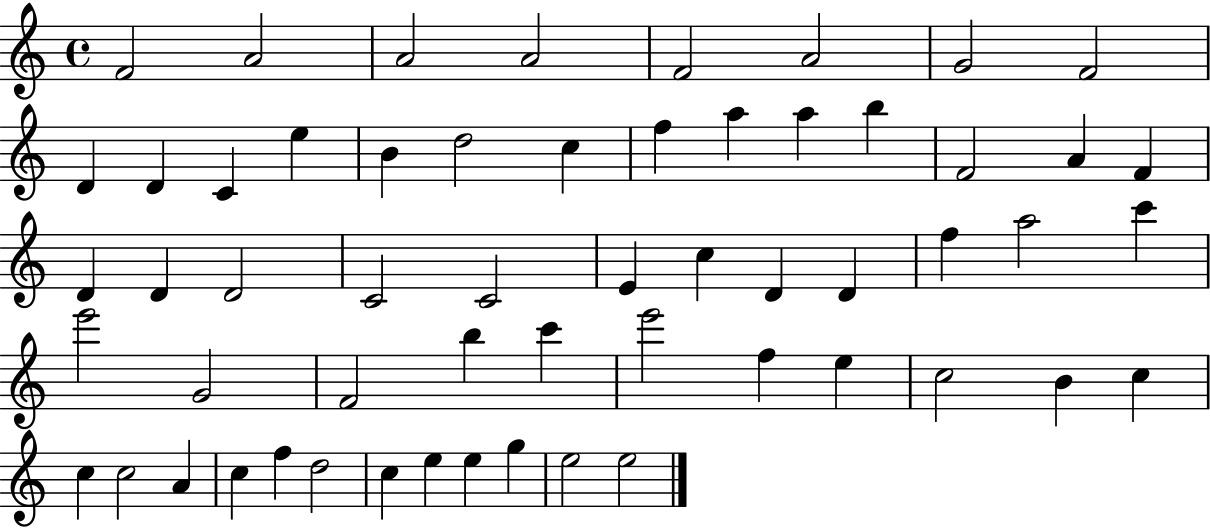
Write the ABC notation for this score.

X:1
T:
M:C
L:1/8
K:C
F4 A4 | A4 A4 | F4 A4 | G4 F4 |
D2 D2 C2 e2 | B2 d4 c2 | f2 a2 a2 b2 | F4 A2 F2 |
D2 D2 D4 | C4 C4 | E2 c2 D2 D2 | f2 a4 c'2 |
e'4 G4 | F4 b2 c'2 | e'4 f2 e2 | c4 B2 c2 |
c2 c4 A2 | c2 f2 d4 | c2 e2 e2 g2 | e4 e4 |]